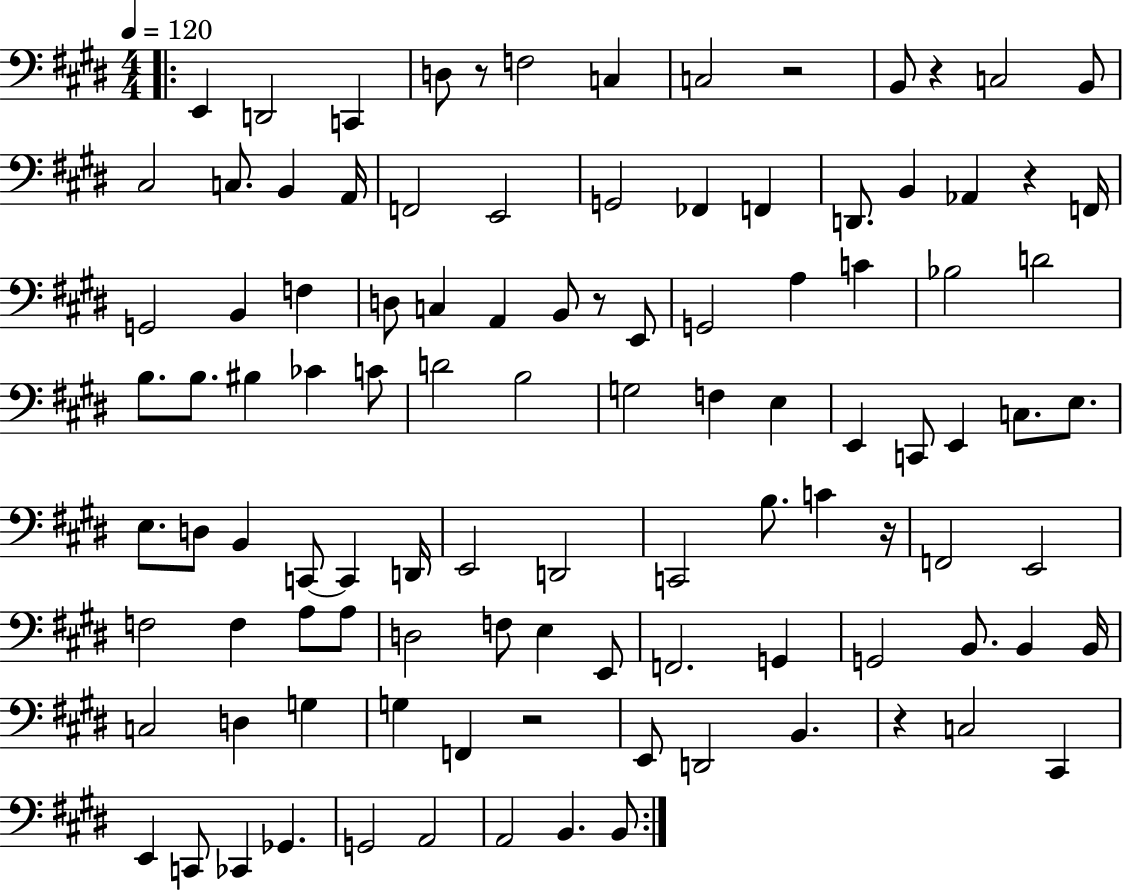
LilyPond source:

{
  \clef bass
  \numericTimeSignature
  \time 4/4
  \key e \major
  \tempo 4 = 120
  \repeat volta 2 { \bar ".|:" e,4 d,2 c,4 | d8 r8 f2 c4 | c2 r2 | b,8 r4 c2 b,8 | \break cis2 c8. b,4 a,16 | f,2 e,2 | g,2 fes,4 f,4 | d,8. b,4 aes,4 r4 f,16 | \break g,2 b,4 f4 | d8 c4 a,4 b,8 r8 e,8 | g,2 a4 c'4 | bes2 d'2 | \break b8. b8. bis4 ces'4 c'8 | d'2 b2 | g2 f4 e4 | e,4 c,8 e,4 c8. e8. | \break e8. d8 b,4 c,8~ c,4 d,16 | e,2 d,2 | c,2 b8. c'4 r16 | f,2 e,2 | \break f2 f4 a8 a8 | d2 f8 e4 e,8 | f,2. g,4 | g,2 b,8. b,4 b,16 | \break c2 d4 g4 | g4 f,4 r2 | e,8 d,2 b,4. | r4 c2 cis,4 | \break e,4 c,8 ces,4 ges,4. | g,2 a,2 | a,2 b,4. b,8 | }
}